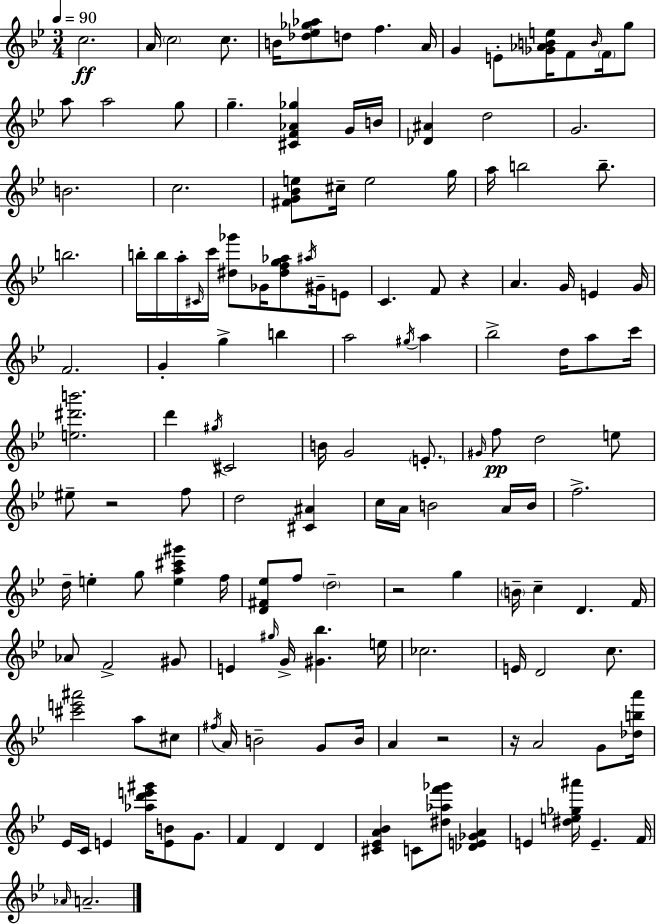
{
  \clef treble
  \numericTimeSignature
  \time 3/4
  \key bes \major
  \tempo 4 = 90
  c''2.\ff | a'16 \parenthesize c''2 c''8. | b'16 <des'' ees'' ges'' aes''>8 d''8 f''4. a'16 | g'4 e'8-. <ges' aes' b' e''>16 f'8 \grace { b'16 } \parenthesize f'16 g''8 | \break a''8 a''2 g''8 | g''4.-- <cis' f' aes' ges''>4 g'16 b'16 | <des' ais'>4 d''2 | g'2. | \break b'2. | c''2. | <fis' g' bes' e''>8 cis''16-- e''2 g''16 | a''16 b''2 b''8.-- | \break b''2. | b''16-. b''16 a''16-. \grace { cis'16 } c'''16 <dis'' ges'''>8 ges'16 <dis'' f'' g'' aes''>8 \acciaccatura { ais''16 } gis'16-- e'8 | c'4. f'8 r4 | a'4. g'16 e'4 g'16 | \break f'2. | g'4-. g''4-> b''4 | a''2 \acciaccatura { gis''16 } a''4 | bes''2-> d''16 a''8 c'''16 | \break <e'' dis''' b'''>2. | d'''4 \acciaccatura { gis''16 } cis'2 | b'16 g'2 \parenthesize e'8.-. | \grace { gis'16 } f''8\pp d''2 e''8 | \break eis''8-- r2 f''8 | d''2 <cis' ais'>4 | c''16 a'16 b'2 a'16 b'16 | f''2.-> | \break d''16-- e''4-. g''8 <e'' a'' cis''' gis'''>4 f''16 | <d' fis' ees''>8 f''8 \parenthesize d''2-- | r2 g''4 | \parenthesize b'16-- c''4-- d'4. f'16 | \break aes'8 f'2-> gis'8 | e'4 \grace { gis''16 } g'16-> <gis' bes''>4. e''16 | ces''2. | e'16 d'2 c''8. | \break <cis''' e''' ais'''>2 a''8 cis''8 | \acciaccatura { fis''16 } a'16 b'2-- g'8 b'16 | a'4 r2 | r16 a'2 g'8 <des'' b'' a'''>16 | \break ees'16 c'16 e'4 <aes'' d''' e''' gis'''>16 <e' b'>8 g'8. | f'4 d'4 d'4 | <cis' ees' a' bes'>4 c'8 <dis'' aes'' f''' ges'''>8 <des' e' ges' a'>4 | e'4 <dis'' e'' ges'' ais'''>16 e'4.-- f'16 | \break \grace { aes'16 } a'2.-- | \bar "|."
}